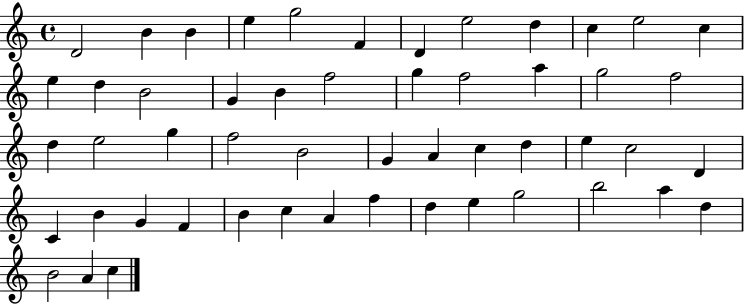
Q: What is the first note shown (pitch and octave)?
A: D4